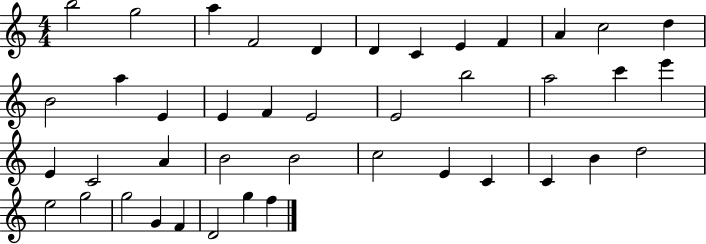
B5/h G5/h A5/q F4/h D4/q D4/q C4/q E4/q F4/q A4/q C5/h D5/q B4/h A5/q E4/q E4/q F4/q E4/h E4/h B5/h A5/h C6/q E6/q E4/q C4/h A4/q B4/h B4/h C5/h E4/q C4/q C4/q B4/q D5/h E5/h G5/h G5/h G4/q F4/q D4/h G5/q F5/q